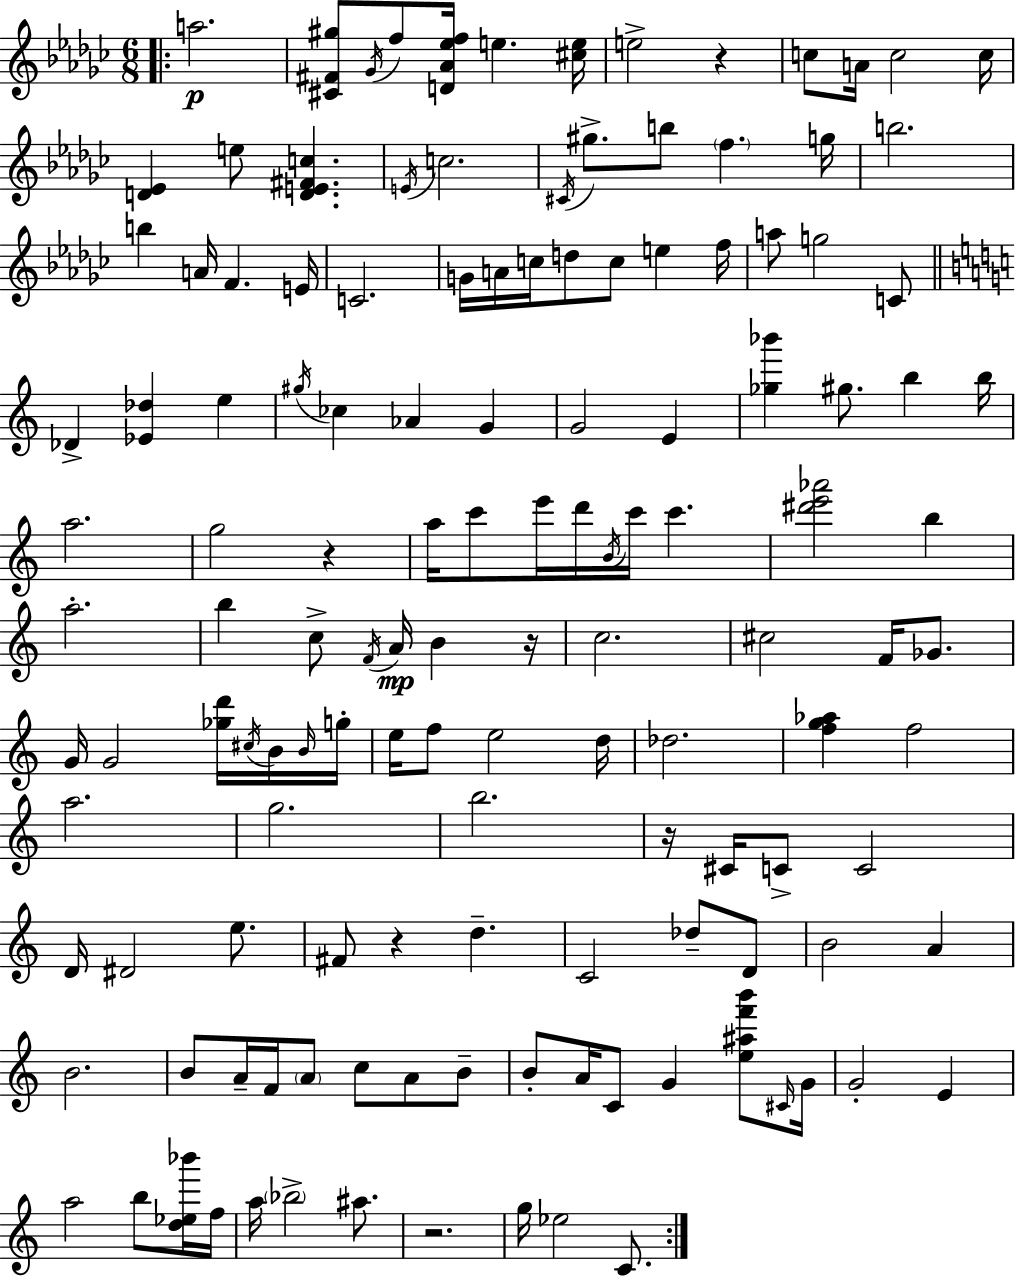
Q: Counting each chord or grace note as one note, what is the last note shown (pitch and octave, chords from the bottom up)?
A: C4